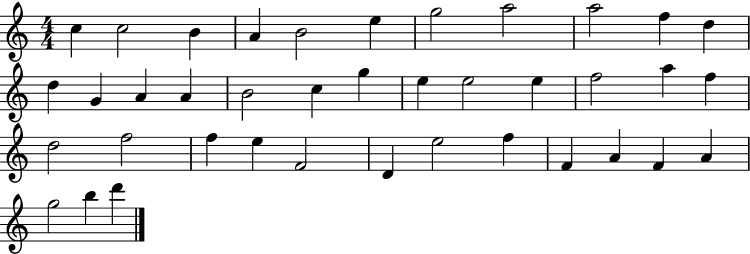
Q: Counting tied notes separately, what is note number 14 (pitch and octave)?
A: A4